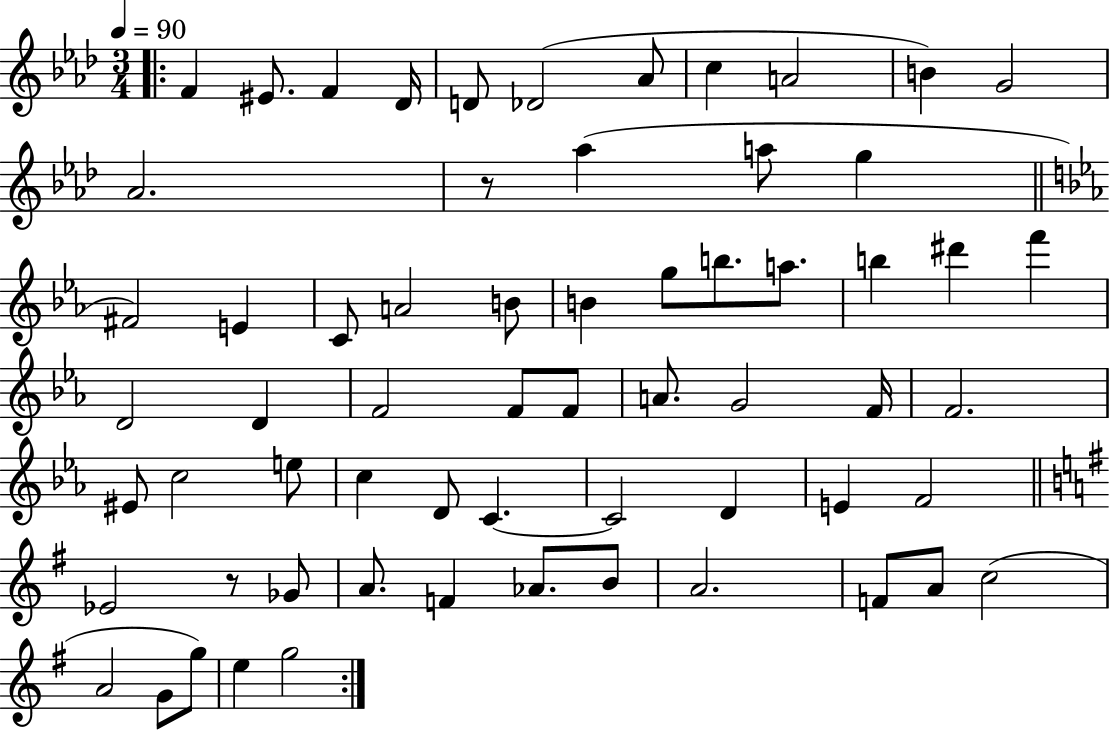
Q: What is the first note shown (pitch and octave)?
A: F4